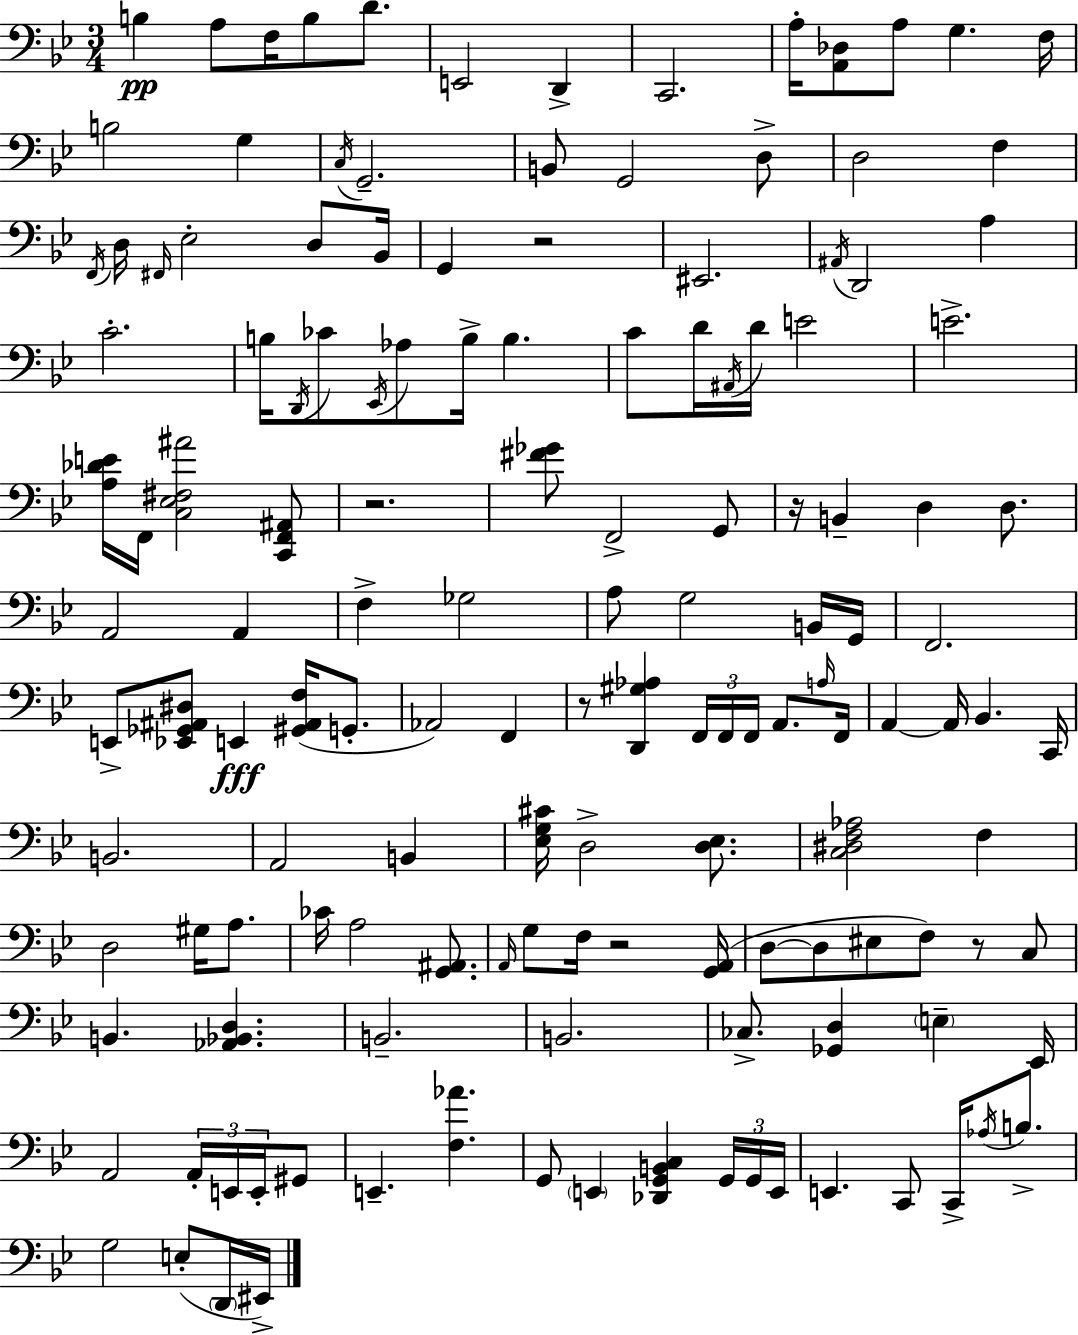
B3/q A3/e F3/s B3/e D4/e. E2/h D2/q C2/h. A3/s [A2,Db3]/e A3/e G3/q. F3/s B3/h G3/q {C3/s} G2/h. B2/e G2/h D3/e D3/h F3/q {F2/s} D3/s {F#2/s} Eb3/h D3/e Bb2/s G2/q R/h E#2/h. {A#2/s} D2/h A3/q C4/h. B3/s {D2/s} Cb4/e {Eb2/s} Ab3/e B3/s B3/q. C4/e D4/s {A#2/s} D4/s E4/h E4/h. [A3,Db4,E4]/s F2/s [C3,Eb3,F#3,A#4]/h [C2,F2,A#2]/e R/h. [F#4,Gb4]/e F2/h G2/e R/s B2/q D3/q D3/e. A2/h A2/q F3/q Gb3/h A3/e G3/h B2/s G2/s F2/h. E2/e [Eb2,Gb2,A#2,D#3]/e E2/q [G#2,A#2,F3]/s G2/e. Ab2/h F2/q R/e [D2,G#3,Ab3]/q 3(F2/s F2/s F2/s) A2/e. {A3/s} F2/s A2/q A2/s Bb2/q. C2/s B2/h. A2/h B2/q [Eb3,G3,C#4]/s D3/h [D3,Eb3]/e. [C3,D#3,F3,Ab3]/h F3/q D3/h G#3/s A3/e. Cb4/s A3/h [G2,A#2]/e. {A2/s} G3/e F3/s R/h [G2,A2]/s D3/e D3/e E#3/e F3/e R/e C3/e B2/q. [Ab2,Bb2,D3]/q. B2/h. B2/h. Cb3/e. [Gb2,D3]/q E3/q Eb2/s A2/h 3(A2/s E2/s E2/s) G#2/e E2/q. [F3,Ab4]/q. G2/e E2/q [Db2,G2,B2,C3]/q 3(G2/s G2/s E2/s) E2/q. C2/e C2/s {Ab3/s} B3/e. G3/h E3/e D2/s E#2/s